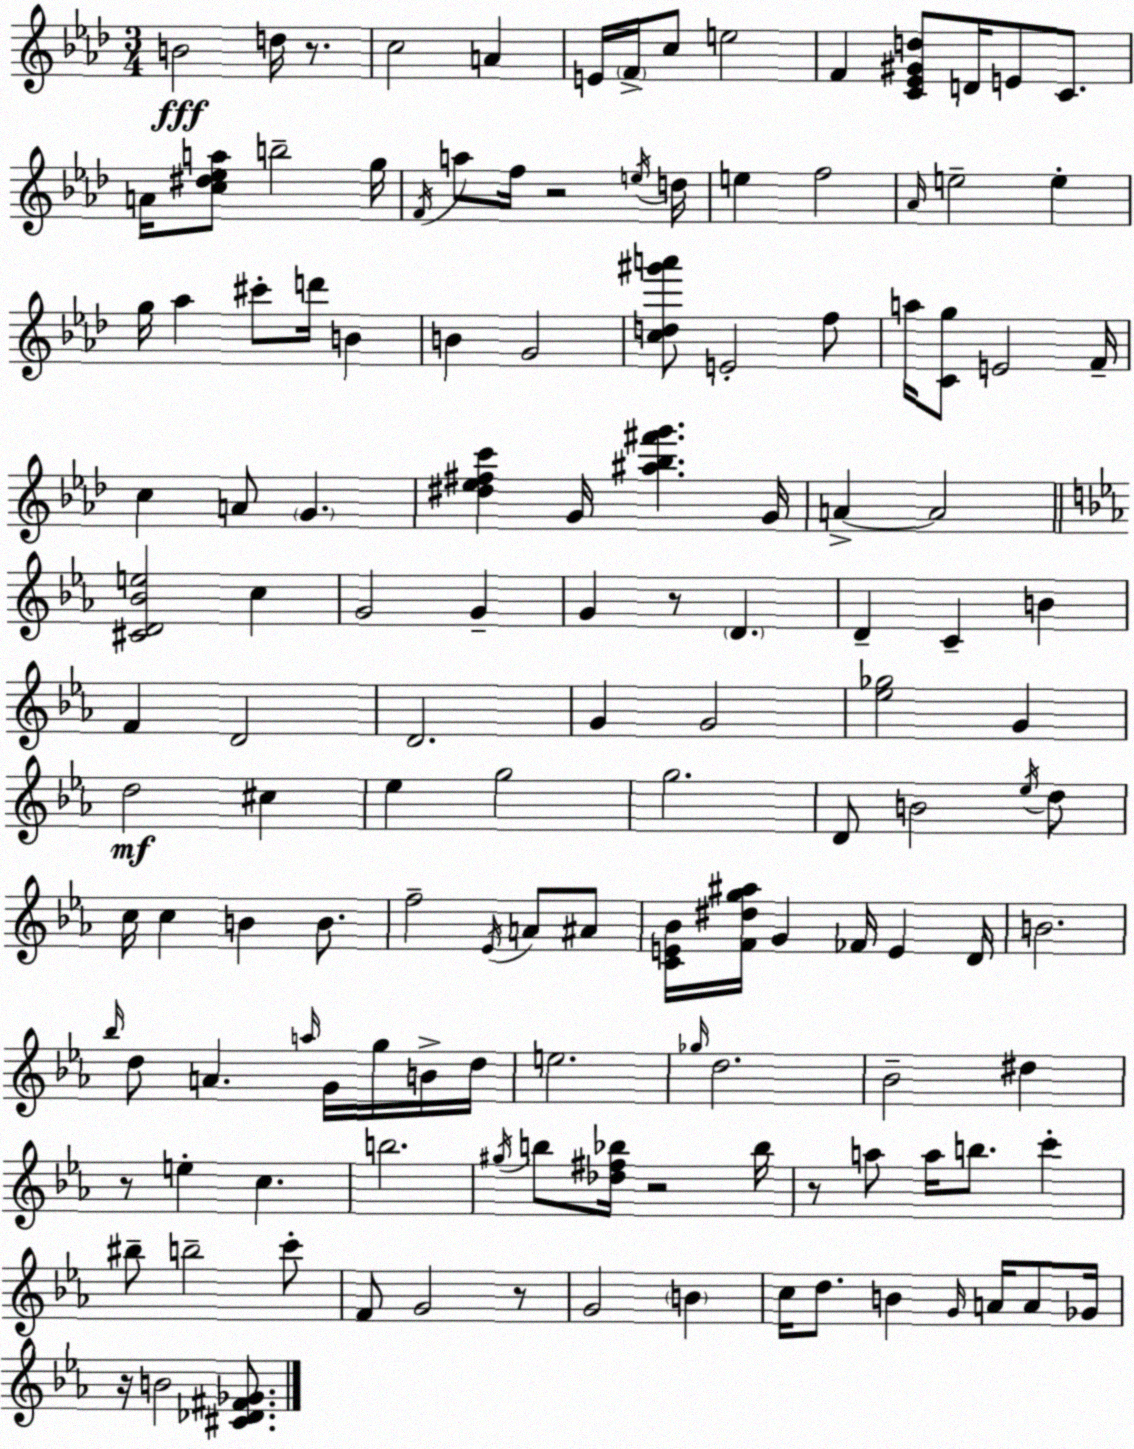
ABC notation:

X:1
T:
M:3/4
L:1/8
K:Fm
!fff!=B4 =d/2 z3/2 | c4 =A2 | =E/2 !accent!F/2 c =e4 | F2 [CE^G=d] =D/2 =E C3/2 |
=A/2 [c^de=a] !tenuto!=b4 g/2 | {/F/2} =a f/2 z4 {/=e/2} =d/2 | =e2 f4 | {A/2} !tenuto!=e4 .=e2 |
g/2 a2 .^c' =d'/2 =B2 | =B2 G4 | [c=d^g'=a'] .=E4 f | =a/2 [Cg] =E4 !tenuto!F/2 |
c2 =A G3 | [^de^fc']2 G/2 [^ab^f'g']3 G/2 | !accent!=A2- =A4 ||
K:Eb
[^CDB=e]4 =c2 | G4 !tenuto!G2 | G2 z D3 | !tenuto!D2 !tenuto!C2 =B2 |
F2 D4 | D6 | G2 G4 | [e_g]4 =G2 |
!mf!d4 ^c2 | e2 g4 | g6 | D =B4 {/e/2} d |
c/2 c2 =B2 =B3/2 | !tenuto!f4 {/E/2} =A ^A | [C=EB]/2 [F^dg^a]/2 G2 _F/2 =E2 =D/2 | =B6 |
{b/2} d =A3 {=a/2} G/2 g/2 !accent!=B/2 d/2 | =e6 | {_g/2} d6 | !tenuto!B4 ^d2 |
z .=e2 c3 | =b6 | {/^g/2} =b [_d^f_b]/2 z4 _b/2 | z =a =a/2 =b3/2 .c'2 |
!tenuto!^b !tenuto!=b4 .c' | F G4 z | G4 =B2 | c/2 d3/2 =B2 {G/2} =A/2 =A _G/2 |
z/2 =B4 [^C_D^F_G]3/2 |]